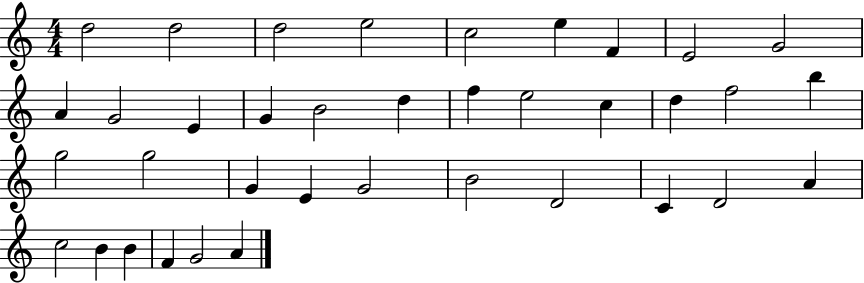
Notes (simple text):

D5/h D5/h D5/h E5/h C5/h E5/q F4/q E4/h G4/h A4/q G4/h E4/q G4/q B4/h D5/q F5/q E5/h C5/q D5/q F5/h B5/q G5/h G5/h G4/q E4/q G4/h B4/h D4/h C4/q D4/h A4/q C5/h B4/q B4/q F4/q G4/h A4/q